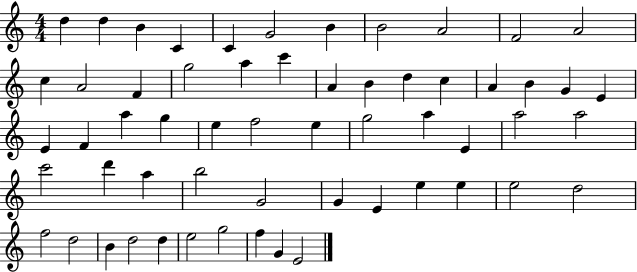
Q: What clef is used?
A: treble